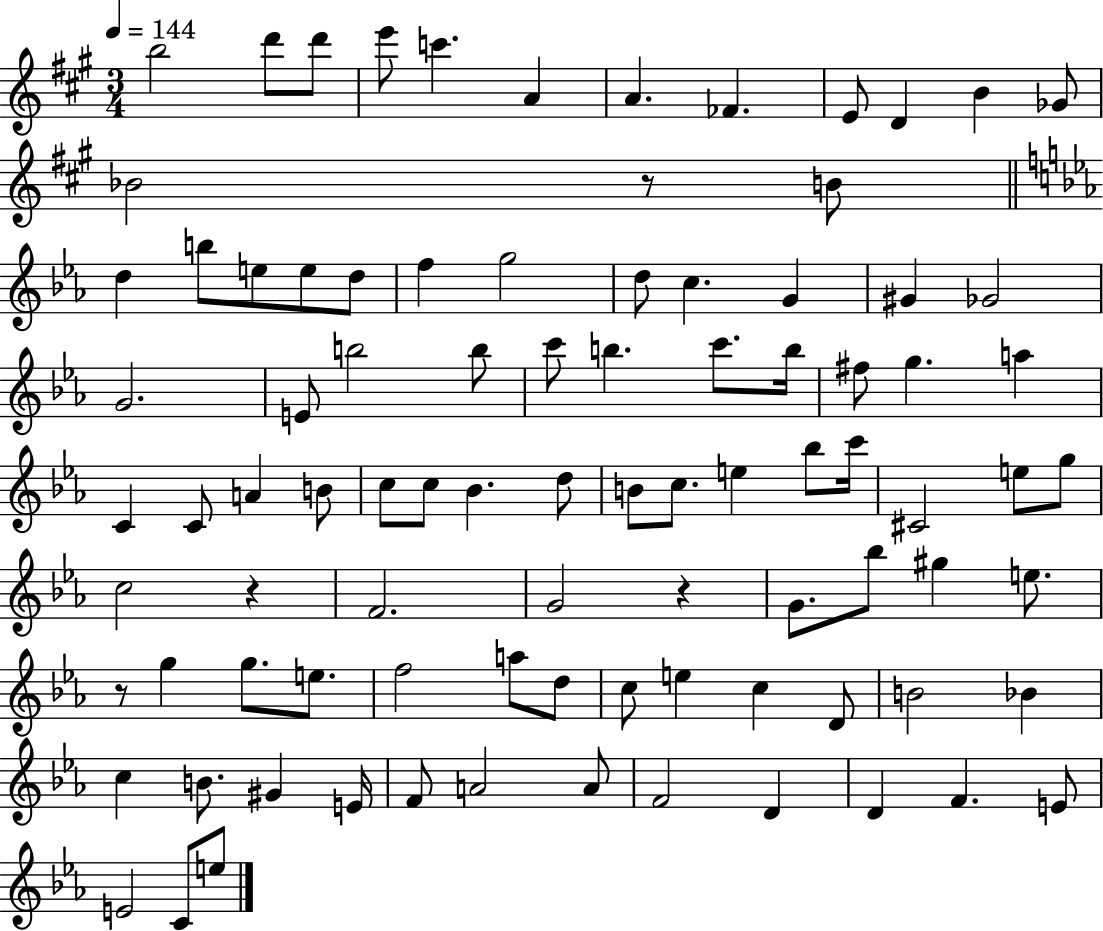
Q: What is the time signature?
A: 3/4